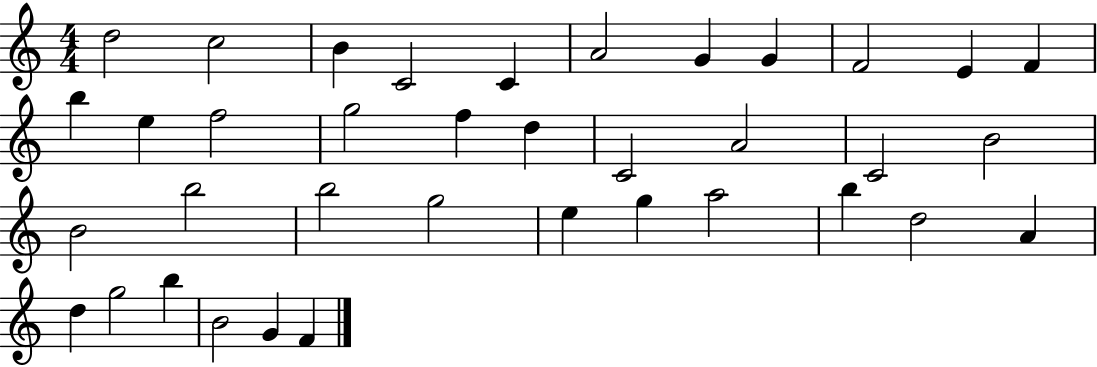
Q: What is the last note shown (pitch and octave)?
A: F4